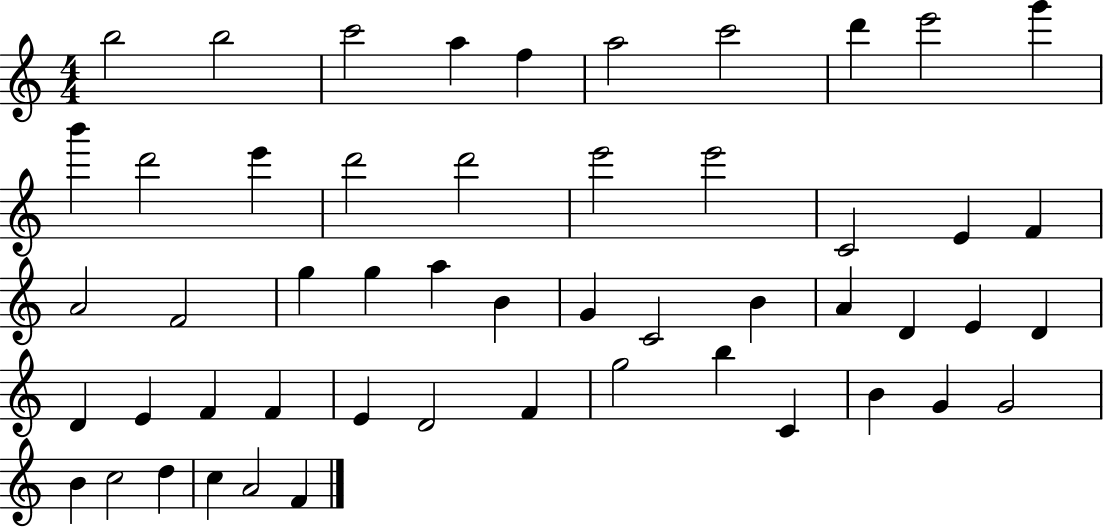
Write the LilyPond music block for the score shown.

{
  \clef treble
  \numericTimeSignature
  \time 4/4
  \key c \major
  b''2 b''2 | c'''2 a''4 f''4 | a''2 c'''2 | d'''4 e'''2 g'''4 | \break b'''4 d'''2 e'''4 | d'''2 d'''2 | e'''2 e'''2 | c'2 e'4 f'4 | \break a'2 f'2 | g''4 g''4 a''4 b'4 | g'4 c'2 b'4 | a'4 d'4 e'4 d'4 | \break d'4 e'4 f'4 f'4 | e'4 d'2 f'4 | g''2 b''4 c'4 | b'4 g'4 g'2 | \break b'4 c''2 d''4 | c''4 a'2 f'4 | \bar "|."
}